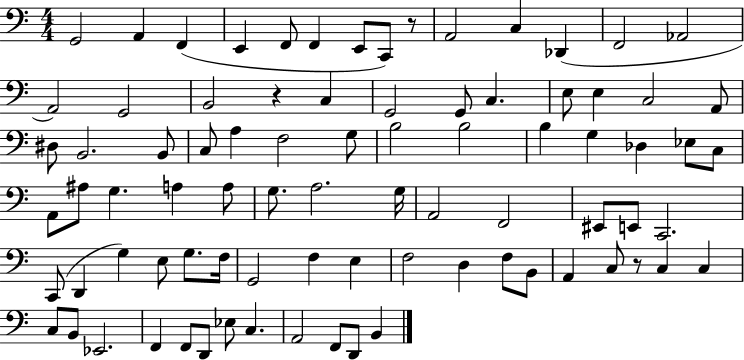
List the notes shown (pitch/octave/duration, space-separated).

G2/h A2/q F2/q E2/q F2/e F2/q E2/e C2/e R/e A2/h C3/q Db2/q F2/h Ab2/h A2/h G2/h B2/h R/q C3/q G2/h G2/e C3/q. E3/e E3/q C3/h A2/e D#3/e B2/h. B2/e C3/e A3/q F3/h G3/e B3/h B3/h B3/q G3/q Db3/q Eb3/e C3/e A2/e A#3/e G3/q. A3/q A3/e G3/e. A3/h. G3/s A2/h F2/h E#2/e E2/e C2/h. C2/e D2/q G3/q E3/e G3/e. F3/s G2/h F3/q E3/q F3/h D3/q F3/e B2/e A2/q C3/e R/e C3/q C3/q C3/e B2/e Eb2/h. F2/q F2/e D2/e Eb3/e C3/q. A2/h F2/e D2/e B2/q